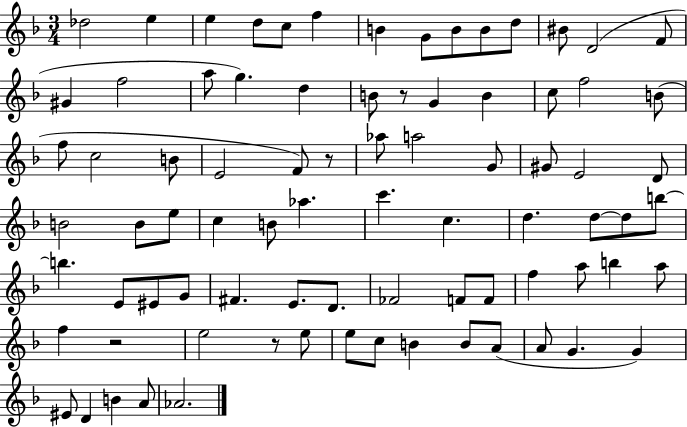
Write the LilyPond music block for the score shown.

{
  \clef treble
  \numericTimeSignature
  \time 3/4
  \key f \major
  des''2 e''4 | e''4 d''8 c''8 f''4 | b'4 g'8 b'8 b'8 d''8 | bis'8 d'2( f'8 | \break gis'4 f''2 | a''8 g''4.) d''4 | b'8 r8 g'4 b'4 | c''8 f''2 b'8( | \break f''8 c''2 b'8 | e'2 f'8) r8 | aes''8 a''2 g'8 | gis'8 e'2 d'8 | \break b'2 b'8 e''8 | c''4 b'8 aes''4. | c'''4. c''4. | d''4. d''8~ d''8 b''8~ | \break b''4. e'8 eis'8 g'8 | fis'4. e'8. d'8. | fes'2 f'8 f'8 | f''4 a''8 b''4 a''8 | \break f''4 r2 | e''2 r8 e''8 | e''8 c''8 b'4 b'8 a'8( | a'8 g'4. g'4) | \break eis'8 d'4 b'4 a'8 | aes'2. | \bar "|."
}